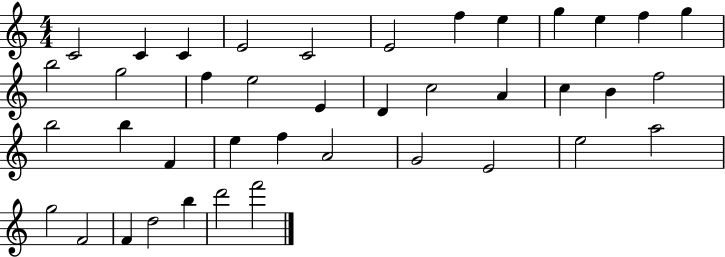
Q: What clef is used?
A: treble